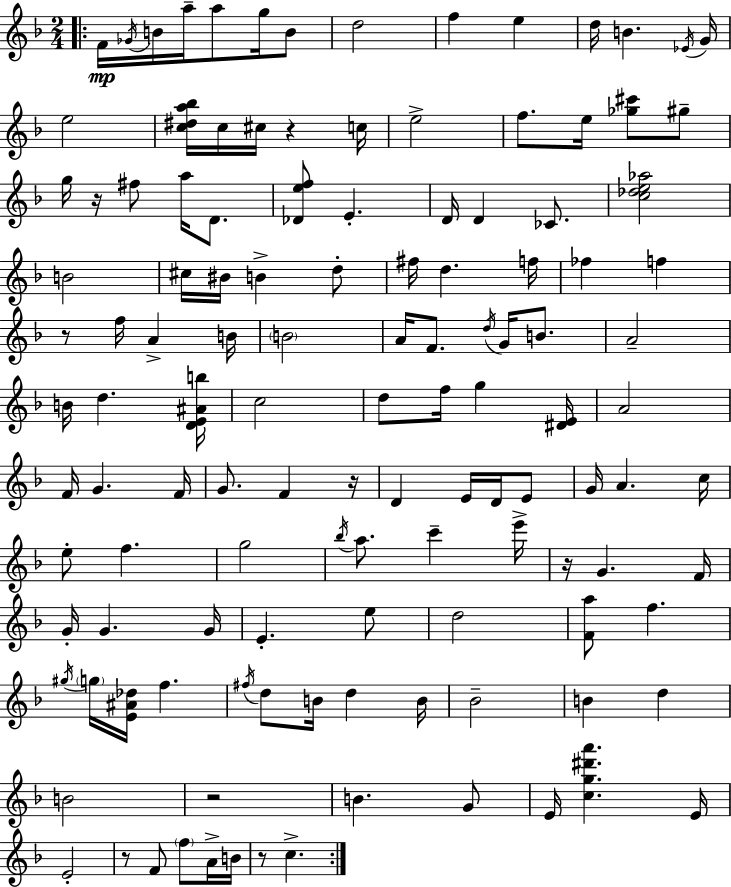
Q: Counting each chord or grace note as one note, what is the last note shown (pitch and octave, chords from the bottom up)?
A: C5